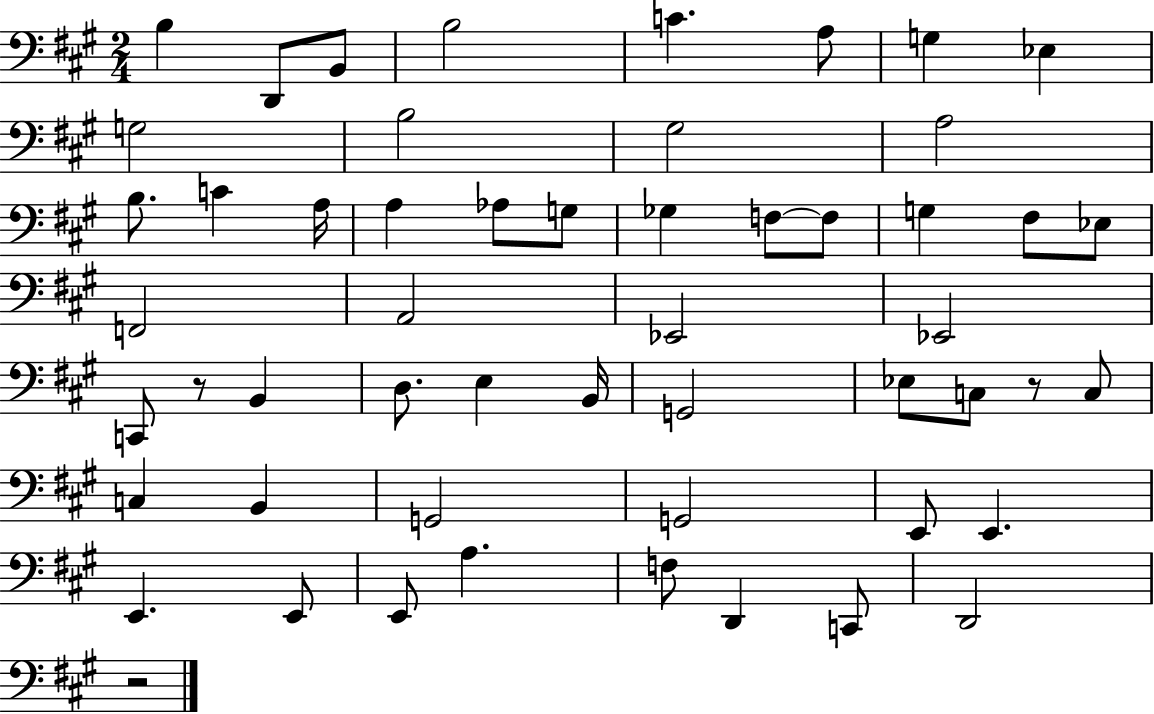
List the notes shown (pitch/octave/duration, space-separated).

B3/q D2/e B2/e B3/h C4/q. A3/e G3/q Eb3/q G3/h B3/h G#3/h A3/h B3/e. C4/q A3/s A3/q Ab3/e G3/e Gb3/q F3/e F3/e G3/q F#3/e Eb3/e F2/h A2/h Eb2/h Eb2/h C2/e R/e B2/q D3/e. E3/q B2/s G2/h Eb3/e C3/e R/e C3/e C3/q B2/q G2/h G2/h E2/e E2/q. E2/q. E2/e E2/e A3/q. F3/e D2/q C2/e D2/h R/h